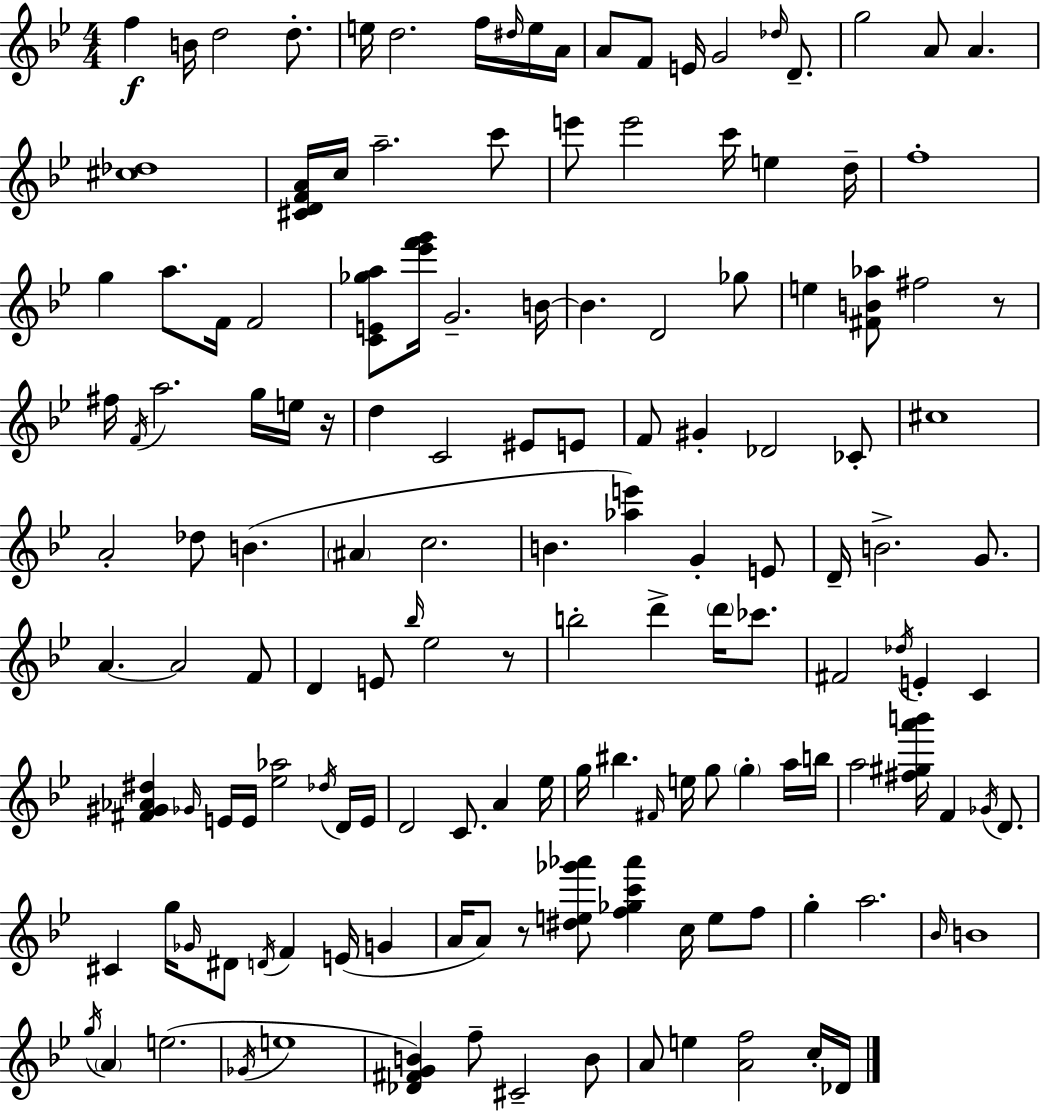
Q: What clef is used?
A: treble